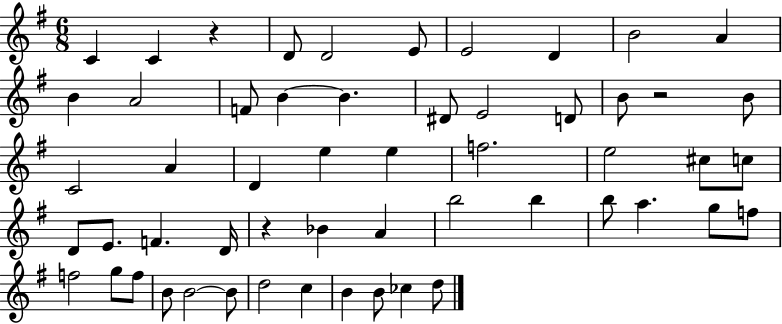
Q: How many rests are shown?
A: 3